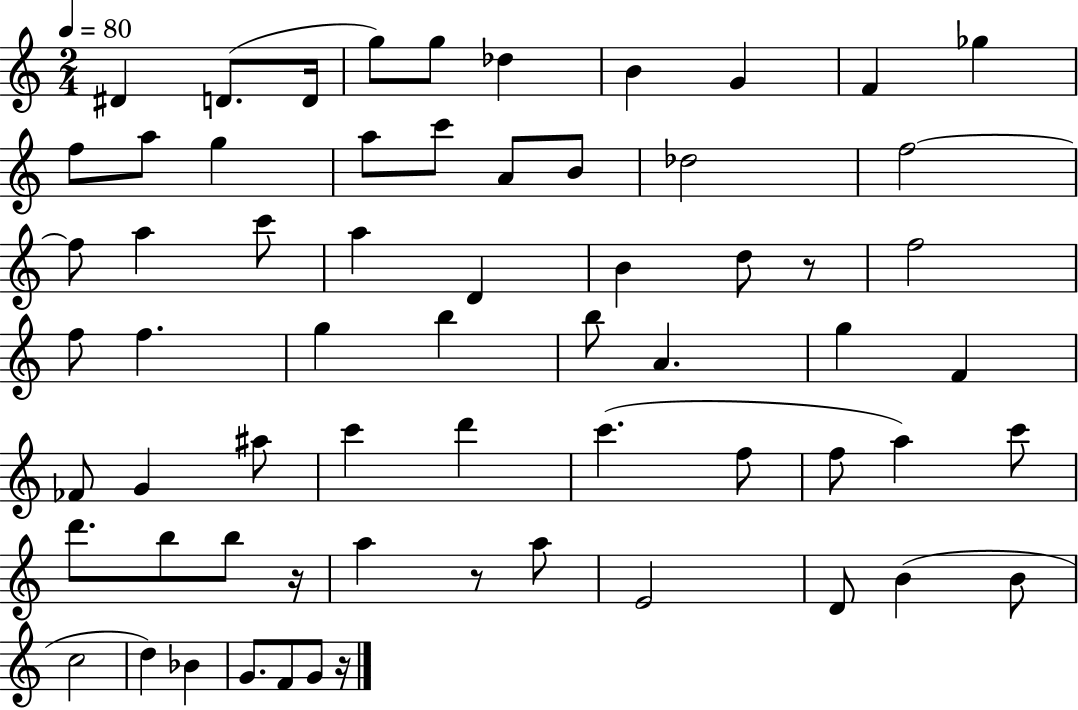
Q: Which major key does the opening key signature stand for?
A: C major